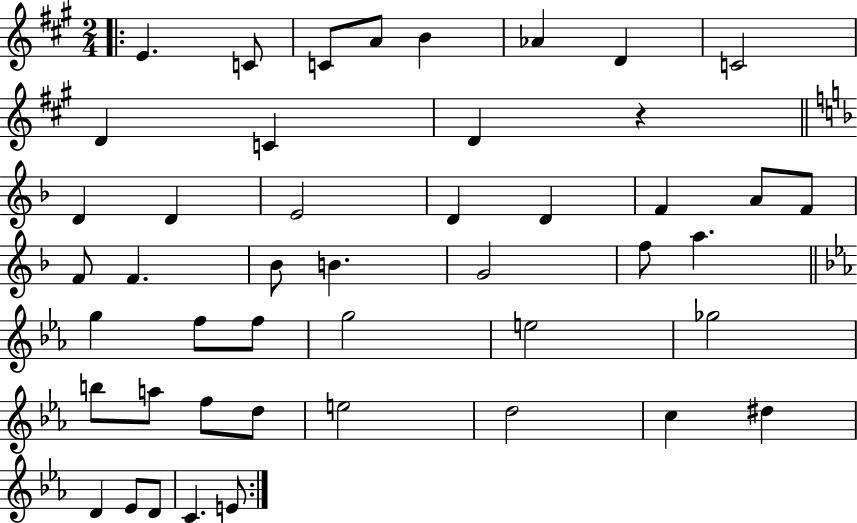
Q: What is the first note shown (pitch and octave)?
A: E4